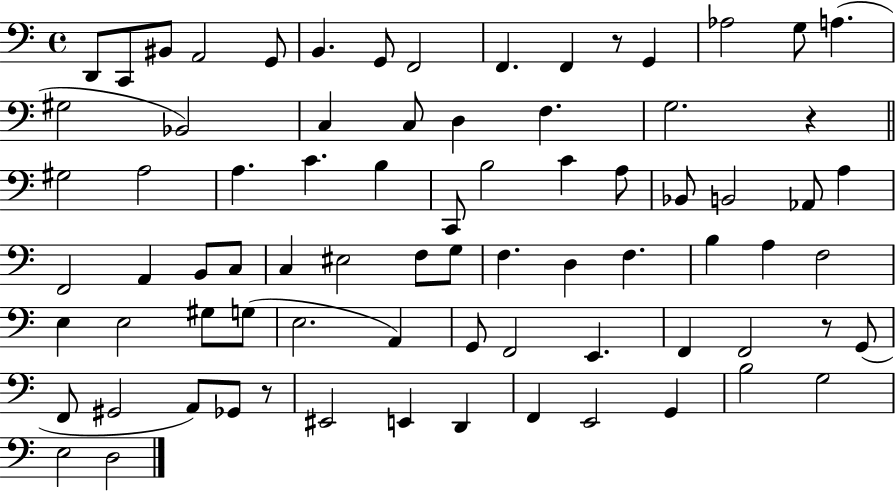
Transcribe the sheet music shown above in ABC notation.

X:1
T:
M:C
L:1/8
K:C clef=bass
D,, C,, ^B,, A,,4 G,, | B,,3 G,, F,,4 | F,,3 F,,2 z G,,2 | _A,4 G, (=A,3 |
^G,4 _B,,4) | C,2 C, D,2 F,3 | G,6 z2 ||
K:C clef=bass
^G,4 A,4 | A,3 C3 B,2 | C,, B,4 C2 A, | _B,, =B,,4 _A,, =A,2 |
F,,4 A,,2 B,, C, | C,2 ^E,4 F, G, | F,3 D,2 F,3 | B,2 A,2 F,4 |
E,2 E,4 ^G, (=G, | E,6 A,,2) | G,, F,,4 E,,3 | F,,2 F,,4 z (G,, |
F,, ^G,,4 A,,) _G,, z | ^E,,4 =E,,2 D,,2 | F,,2 E,,4 G,,2 | B,4 G,4 |
E,4 D,4 |]